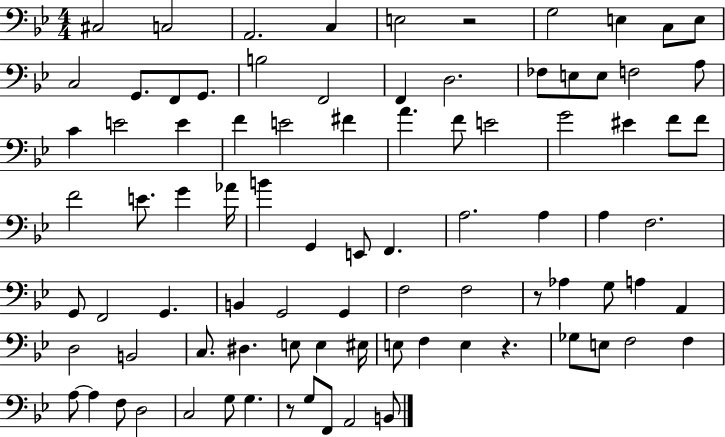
C#3/h C3/h A2/h. C3/q E3/h R/h G3/h E3/q C3/e E3/e C3/h G2/e. F2/e G2/e. B3/h F2/h F2/q D3/h. Fb3/e E3/e E3/e F3/h A3/e C4/q E4/h E4/q F4/q E4/h F#4/q A4/q. F4/e E4/h G4/h E#4/q F4/e F4/e F4/h E4/e. G4/q Ab4/s B4/q G2/q E2/e F2/q. A3/h. A3/q A3/q F3/h. G2/e F2/h G2/q. B2/q G2/h G2/q F3/h F3/h R/e Ab3/q G3/e A3/q A2/q D3/h B2/h C3/e. D#3/q. E3/e E3/q E#3/s E3/e F3/q E3/q R/q. Gb3/e E3/e F3/h F3/q A3/e A3/q F3/e D3/h C3/h G3/e G3/q. R/e G3/e F2/e A2/h B2/e